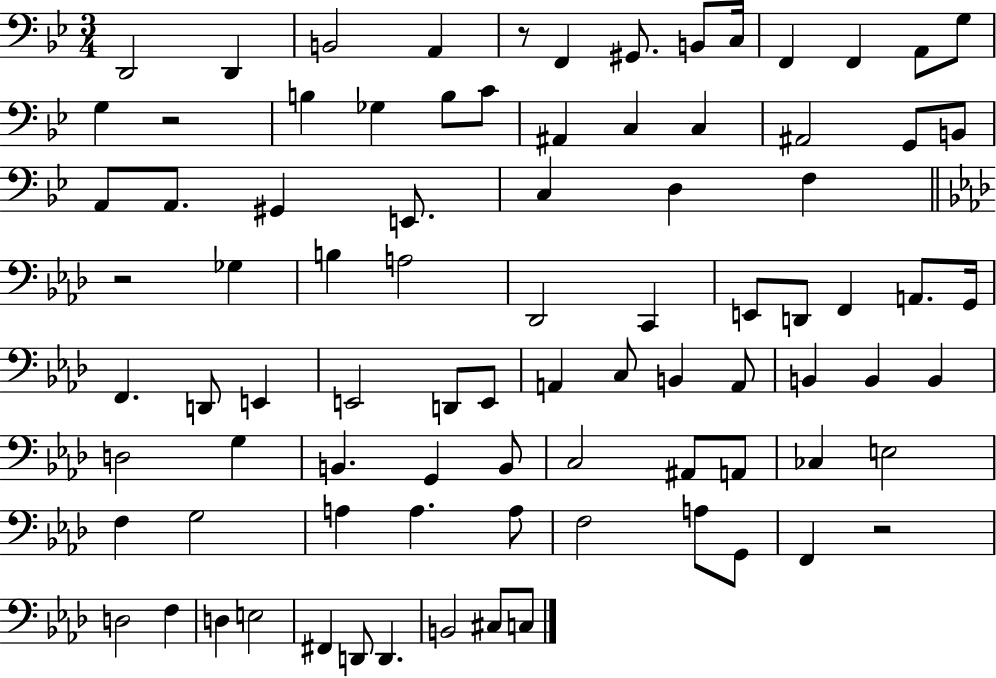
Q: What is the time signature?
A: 3/4